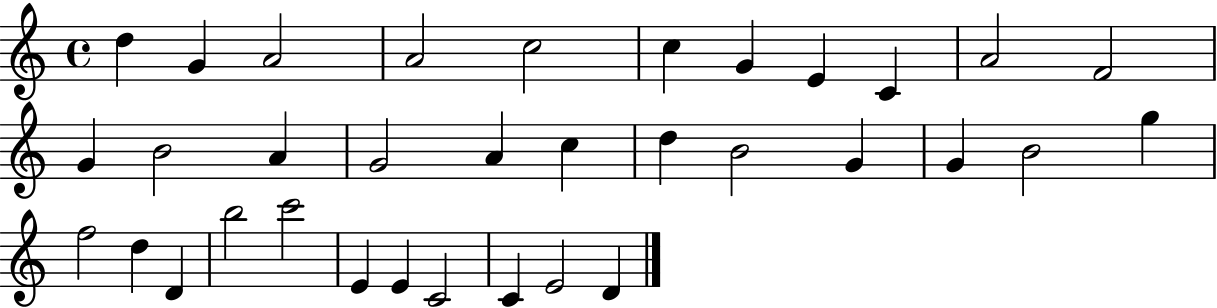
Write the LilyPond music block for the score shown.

{
  \clef treble
  \time 4/4
  \defaultTimeSignature
  \key c \major
  d''4 g'4 a'2 | a'2 c''2 | c''4 g'4 e'4 c'4 | a'2 f'2 | \break g'4 b'2 a'4 | g'2 a'4 c''4 | d''4 b'2 g'4 | g'4 b'2 g''4 | \break f''2 d''4 d'4 | b''2 c'''2 | e'4 e'4 c'2 | c'4 e'2 d'4 | \break \bar "|."
}